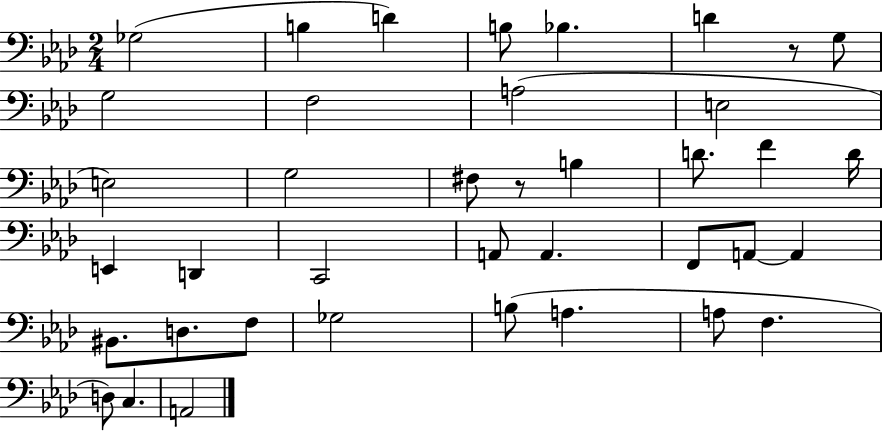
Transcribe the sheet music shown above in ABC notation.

X:1
T:
M:2/4
L:1/8
K:Ab clef=bass
(_G,4 | =B,2 =D2) | =B, _B,3 | =D2 z G, |
G,4 | F,4 | (=A,4 | =E,4 |
=E,4) | G,4 | ^F, z =B,2 | =D3/2 F2 =D/2 |
=E,,2 =D,,2 | C,,4 | =A,, =A,,3 | F,, =A,,- =A,,2 |
^B,,3/2 =D,3/2 F, | _G,4 | (=B, =A,3 | =A, F,3 |
=D,) C,3 | =A,,4 |]